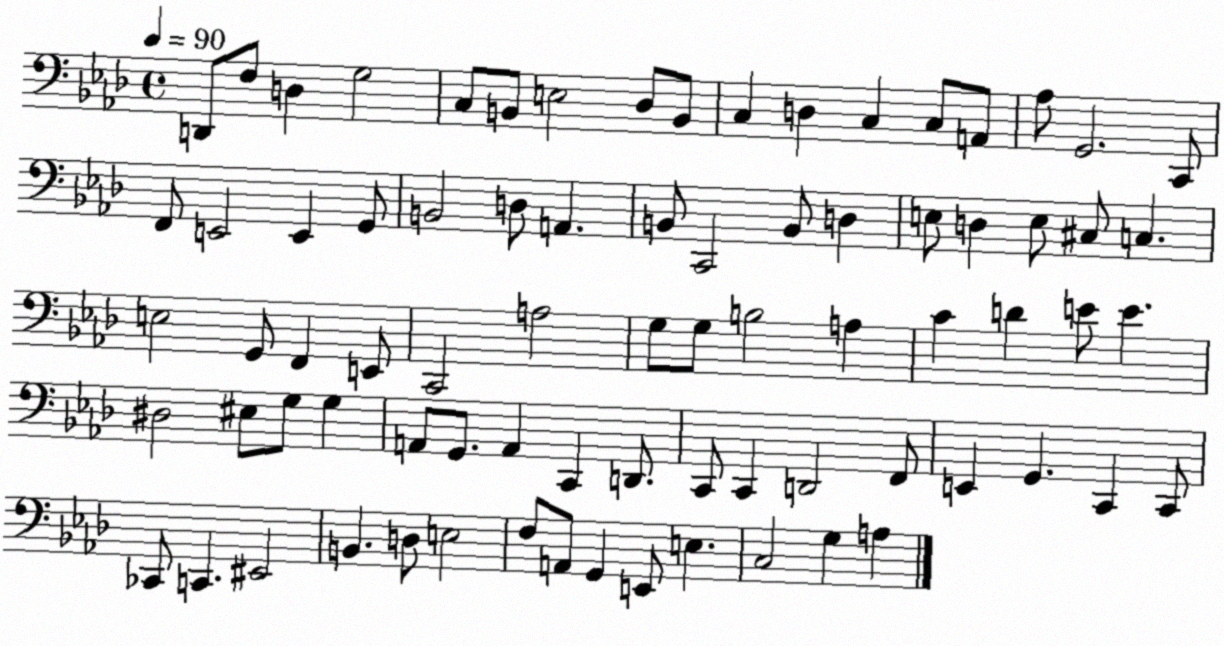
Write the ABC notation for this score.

X:1
T:
M:C
L:1/8
Q:1/4=90
K:Ab clef=bass
=D,, F, =D,2 G,4 | C, =B,, =E,4 D, =B,, | C,2 =D,2 C,2 C, =A,, | A, G,,6 C,, |
F,, =E,,4 =E,,2 G,, | =B,,4 =D, =A,,3 | =B,, C,,4 =B,, =D,2 | =E, =D,2 =E, ^C, =C,3 |
=E,4 G,, F,,2 =E,, | C,,4 =A,4 | G, G, =B,4 =A,2 | C2 =D2 =E =E3 |
^D,4 ^E, G, G,2 | =A,, G,,3/2 =A,,2 C,,2 =D,,3/2 | C,, C,,2 =D,,4 F,, | =E,,2 G,,3 C,,2 C,, |
_C,, =C,,3 ^E,,4 | =B,,3 =D, =E,4 | F, =A,, G,,2 =E,, =E,3 | C,4 G,2 =A,2 |]